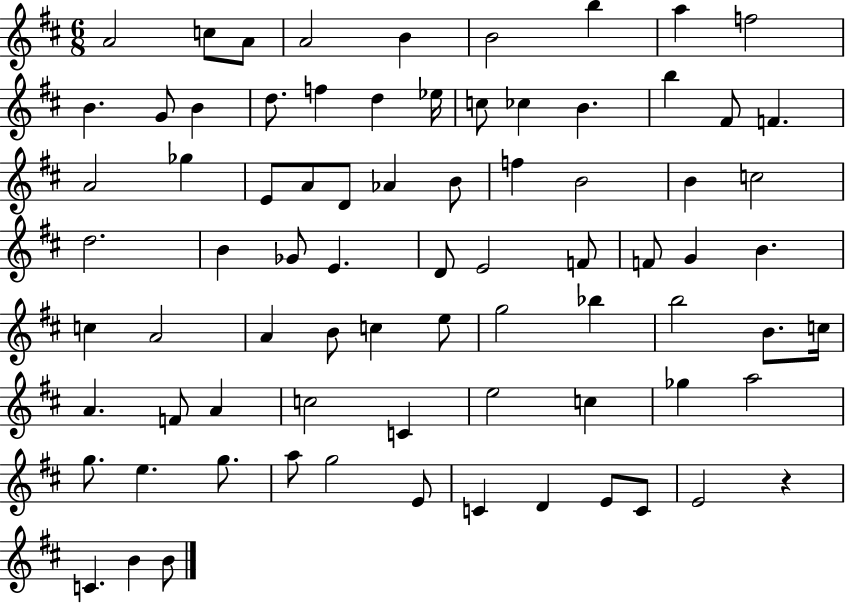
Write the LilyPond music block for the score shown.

{
  \clef treble
  \numericTimeSignature
  \time 6/8
  \key d \major
  a'2 c''8 a'8 | a'2 b'4 | b'2 b''4 | a''4 f''2 | \break b'4. g'8 b'4 | d''8. f''4 d''4 ees''16 | c''8 ces''4 b'4. | b''4 fis'8 f'4. | \break a'2 ges''4 | e'8 a'8 d'8 aes'4 b'8 | f''4 b'2 | b'4 c''2 | \break d''2. | b'4 ges'8 e'4. | d'8 e'2 f'8 | f'8 g'4 b'4. | \break c''4 a'2 | a'4 b'8 c''4 e''8 | g''2 bes''4 | b''2 b'8. c''16 | \break a'4. f'8 a'4 | c''2 c'4 | e''2 c''4 | ges''4 a''2 | \break g''8. e''4. g''8. | a''8 g''2 e'8 | c'4 d'4 e'8 c'8 | e'2 r4 | \break c'4. b'4 b'8 | \bar "|."
}